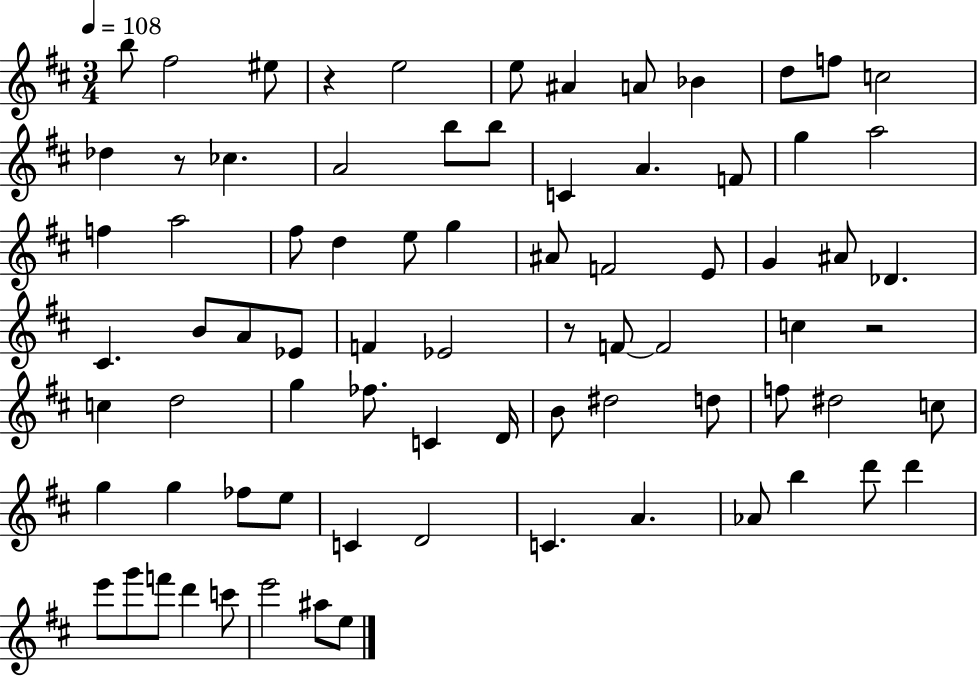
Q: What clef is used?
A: treble